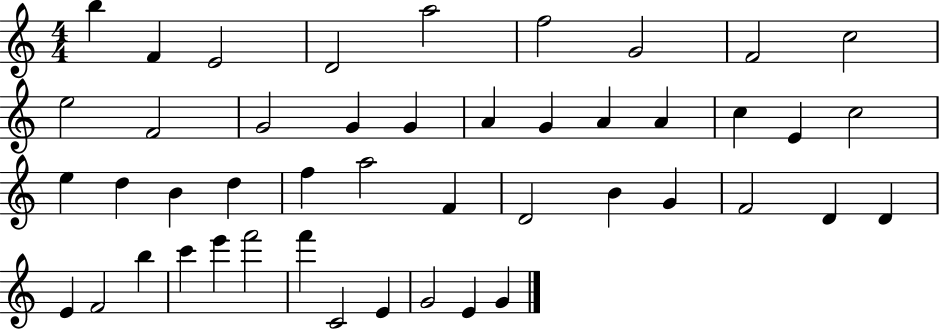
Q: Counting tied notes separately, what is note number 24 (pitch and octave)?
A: B4